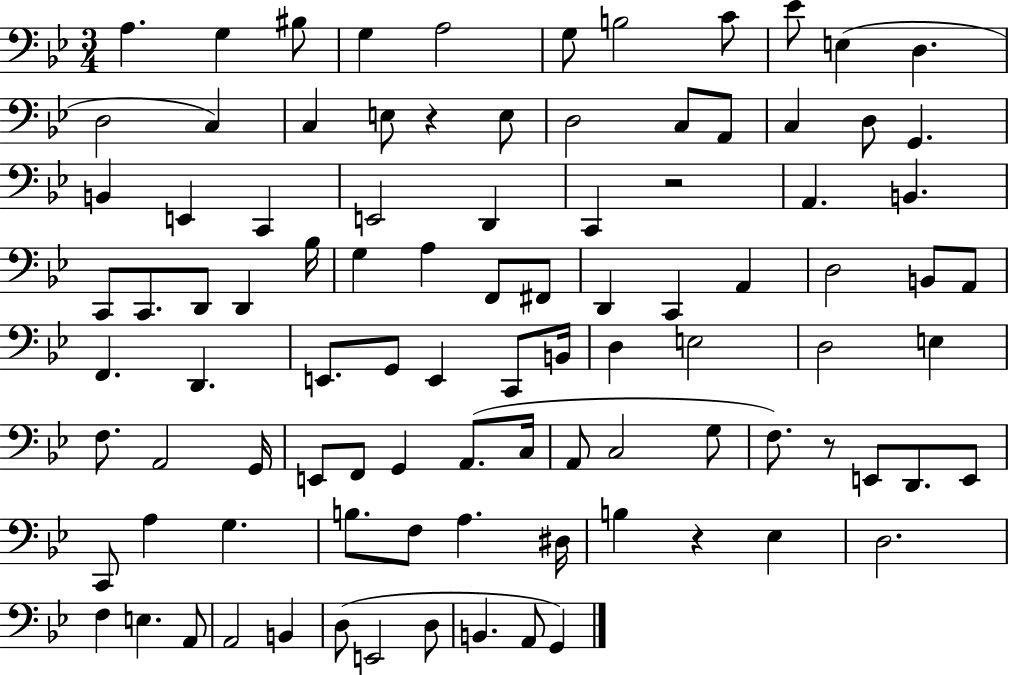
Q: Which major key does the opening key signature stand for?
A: Bb major